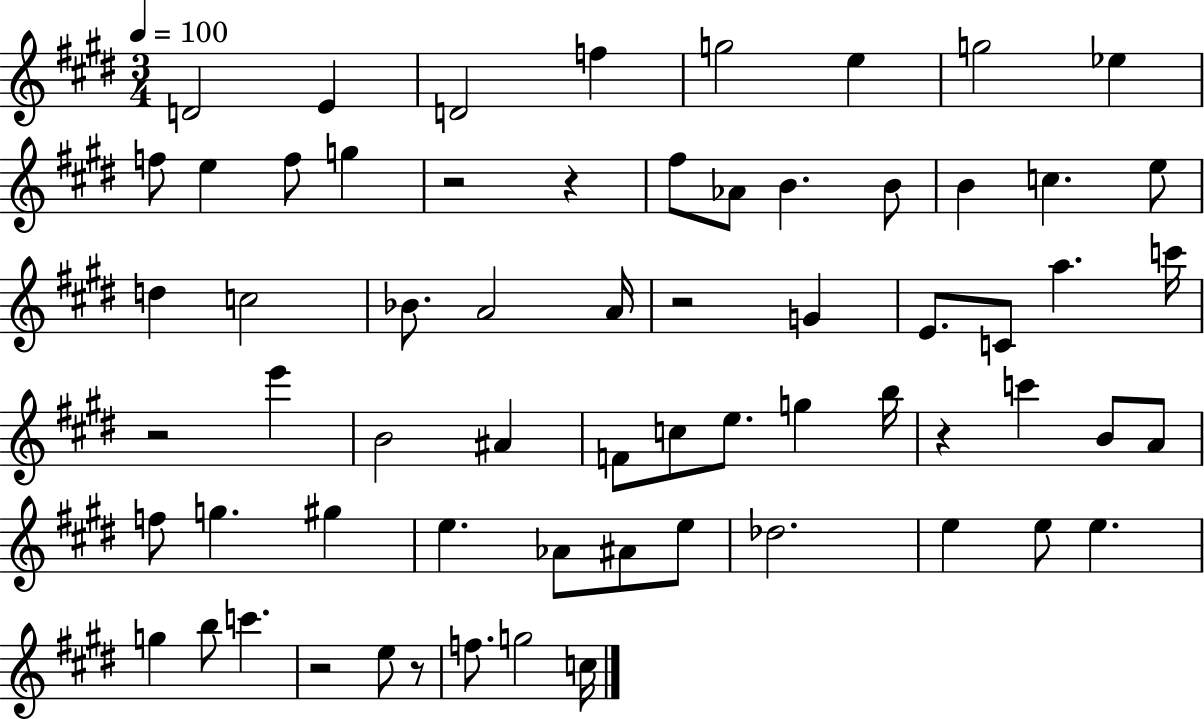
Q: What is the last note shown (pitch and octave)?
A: C5